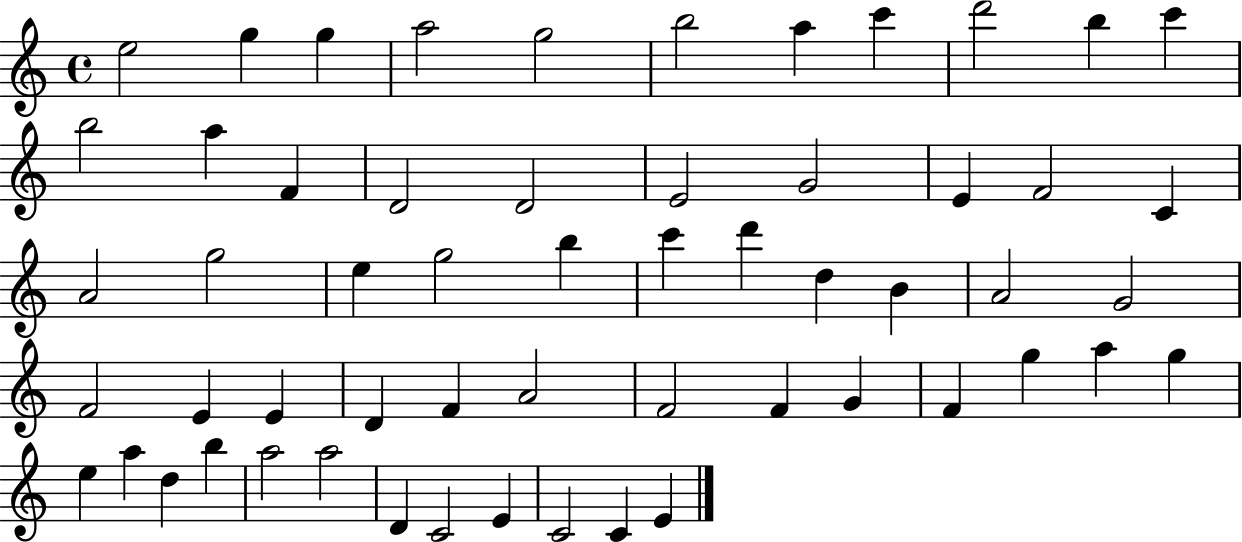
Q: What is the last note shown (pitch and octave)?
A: E4